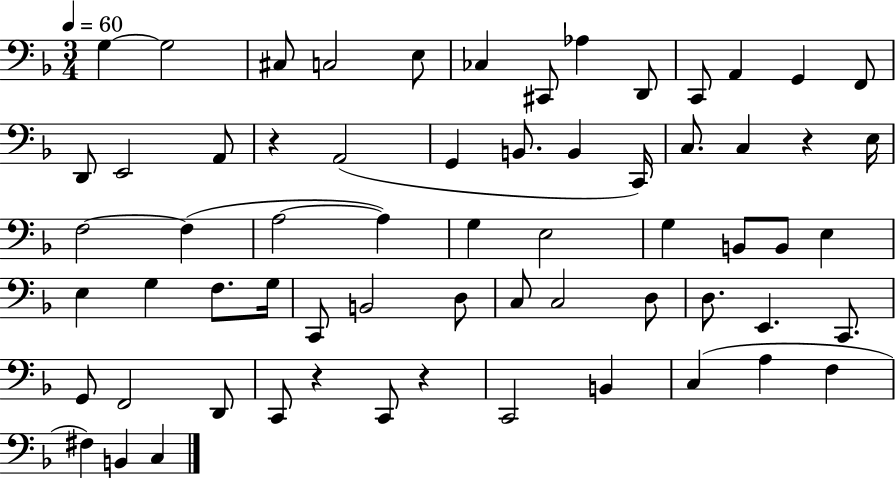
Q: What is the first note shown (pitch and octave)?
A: G3